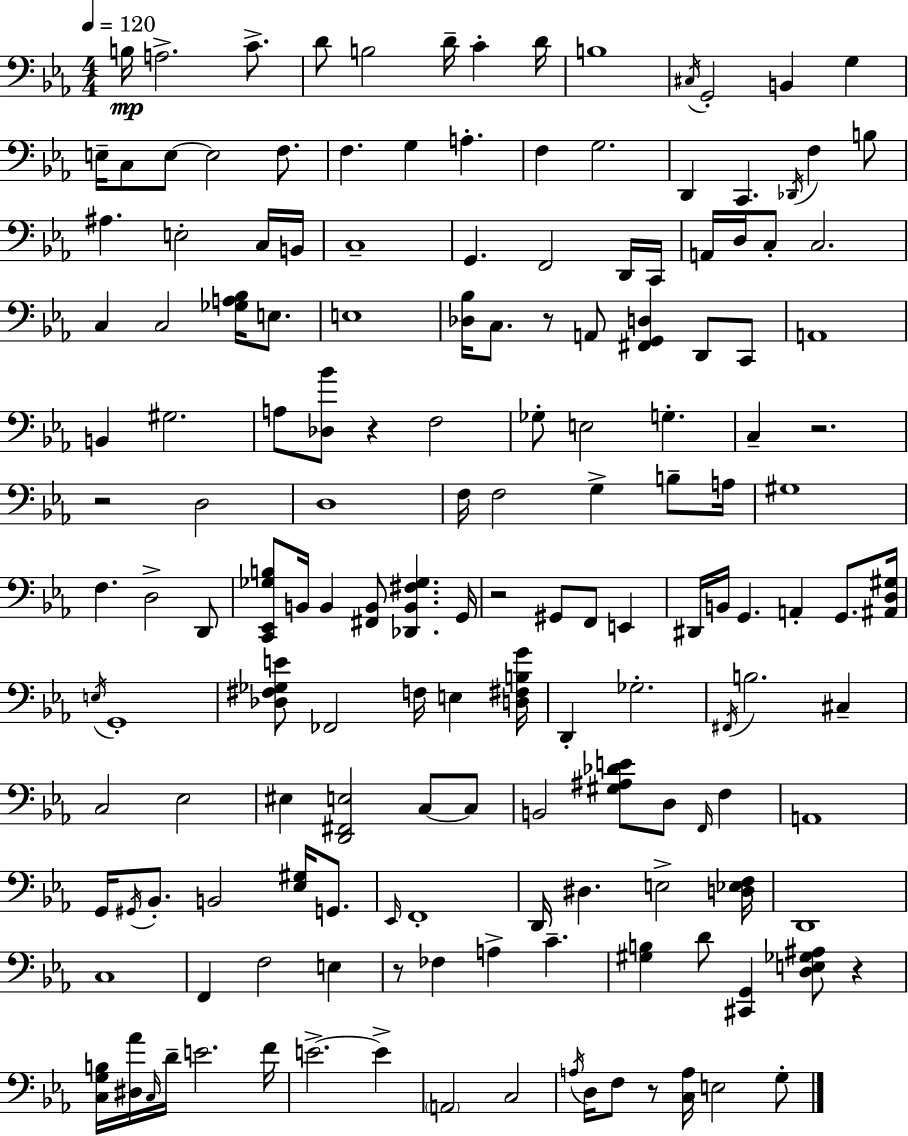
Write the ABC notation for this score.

X:1
T:
M:4/4
L:1/8
Q:1/4=120
K:Eb clef=bass
!mp!=B,/2 !accent!=A,6 !accent!C3/2 | D =B,4 !tenuto!D/2 .C2 D/2 | =B,8 | {/^C,/2} .G,,4 =B,,2 G,2 |
!tenuto!=E,/2 C, =E,- =E,4 F,3/2 | F,3 G,2 .=A,3 | F,2 G,6 | D,,2 C,,3 {/_D,,/2} F,2 =B, |
^A,3 .=E,4 C,/2 =B,,/2 | !tenuto!C,8 | G,,3 F,,4 D,,/2 C,,/2 | =A,,/2 D,/2 .C, C,6 |
C,2 C,4 [_G,=A,B,]/2 =E,3/2 | =E,8 | [_D,B,]/2 C,3/2 z =A,, [^F,,G,,=D,]2 =D,, C,, | =A,,8 |
=B,,2 ^G,6 | =A, [_D,B] z2 F,4 | ._G, =E,4 .=G,3 | !tenuto!C,2 z6 |
z4 D,4 | D,8 | F,/2 F,4 !accent!G,2 !tenuto!=B, =A,/2 | ^G,8 |
F,3 !accent!D,4 D,, | [C,,E,,_G,=B,] =B,,/2 =B,,2 [^F,,=B,,] [_D,,=B,,^F,_G,]3 =G,,/2 | z4 ^G,, F,, =E,,2 | ^D,,/2 =B,,/2 G,,3 .=A,,2 G,,3/2 [^A,,=D,^G,]/2 |
{/=E,/2} .G,,8 | [_D,^F,_G,=E] _F,,4 =F,/2 =E,2 [=D,^F,=B,=G]/2 | .D,,2 ._G,6 | {/^F,,/2} =B,6 !tenuto!^C,2 |
C,4 E,4 | ^E,2 [D,,^F,,=E,]4 C,- C, | =B,,4 [^G,^A,_D=E] =D, {F,,/2} F,2 | =A,,8 |
G,,/2 {/^G,,/2} .B,,3/2 =B,,4 [E,^G,]/2 =G,,3/2 | {E,,/2} .F,,8 | D,,/2 ^D,3 !accent!=E,4 [=D,_E,F,]/2 | D,,8 |
C,8 | F,,2 F,4 =E,2 | z _F,2 !accent!=A,2 !tenuto!C3 | [^G,=B,]2 D [^C,,=G,,]2 [D,=E,_G,^A,] z2 |
[C,G,=B,]/2 [^D,A]/2 {C,/2} !tenuto!=D/2 =E6 F/2 | !accent!=E6- !accent!=E2 | =A,,4 C,4 | {/=A,/2} D,/2 F, z [C,=A,]/2 =E,4 .G, |]